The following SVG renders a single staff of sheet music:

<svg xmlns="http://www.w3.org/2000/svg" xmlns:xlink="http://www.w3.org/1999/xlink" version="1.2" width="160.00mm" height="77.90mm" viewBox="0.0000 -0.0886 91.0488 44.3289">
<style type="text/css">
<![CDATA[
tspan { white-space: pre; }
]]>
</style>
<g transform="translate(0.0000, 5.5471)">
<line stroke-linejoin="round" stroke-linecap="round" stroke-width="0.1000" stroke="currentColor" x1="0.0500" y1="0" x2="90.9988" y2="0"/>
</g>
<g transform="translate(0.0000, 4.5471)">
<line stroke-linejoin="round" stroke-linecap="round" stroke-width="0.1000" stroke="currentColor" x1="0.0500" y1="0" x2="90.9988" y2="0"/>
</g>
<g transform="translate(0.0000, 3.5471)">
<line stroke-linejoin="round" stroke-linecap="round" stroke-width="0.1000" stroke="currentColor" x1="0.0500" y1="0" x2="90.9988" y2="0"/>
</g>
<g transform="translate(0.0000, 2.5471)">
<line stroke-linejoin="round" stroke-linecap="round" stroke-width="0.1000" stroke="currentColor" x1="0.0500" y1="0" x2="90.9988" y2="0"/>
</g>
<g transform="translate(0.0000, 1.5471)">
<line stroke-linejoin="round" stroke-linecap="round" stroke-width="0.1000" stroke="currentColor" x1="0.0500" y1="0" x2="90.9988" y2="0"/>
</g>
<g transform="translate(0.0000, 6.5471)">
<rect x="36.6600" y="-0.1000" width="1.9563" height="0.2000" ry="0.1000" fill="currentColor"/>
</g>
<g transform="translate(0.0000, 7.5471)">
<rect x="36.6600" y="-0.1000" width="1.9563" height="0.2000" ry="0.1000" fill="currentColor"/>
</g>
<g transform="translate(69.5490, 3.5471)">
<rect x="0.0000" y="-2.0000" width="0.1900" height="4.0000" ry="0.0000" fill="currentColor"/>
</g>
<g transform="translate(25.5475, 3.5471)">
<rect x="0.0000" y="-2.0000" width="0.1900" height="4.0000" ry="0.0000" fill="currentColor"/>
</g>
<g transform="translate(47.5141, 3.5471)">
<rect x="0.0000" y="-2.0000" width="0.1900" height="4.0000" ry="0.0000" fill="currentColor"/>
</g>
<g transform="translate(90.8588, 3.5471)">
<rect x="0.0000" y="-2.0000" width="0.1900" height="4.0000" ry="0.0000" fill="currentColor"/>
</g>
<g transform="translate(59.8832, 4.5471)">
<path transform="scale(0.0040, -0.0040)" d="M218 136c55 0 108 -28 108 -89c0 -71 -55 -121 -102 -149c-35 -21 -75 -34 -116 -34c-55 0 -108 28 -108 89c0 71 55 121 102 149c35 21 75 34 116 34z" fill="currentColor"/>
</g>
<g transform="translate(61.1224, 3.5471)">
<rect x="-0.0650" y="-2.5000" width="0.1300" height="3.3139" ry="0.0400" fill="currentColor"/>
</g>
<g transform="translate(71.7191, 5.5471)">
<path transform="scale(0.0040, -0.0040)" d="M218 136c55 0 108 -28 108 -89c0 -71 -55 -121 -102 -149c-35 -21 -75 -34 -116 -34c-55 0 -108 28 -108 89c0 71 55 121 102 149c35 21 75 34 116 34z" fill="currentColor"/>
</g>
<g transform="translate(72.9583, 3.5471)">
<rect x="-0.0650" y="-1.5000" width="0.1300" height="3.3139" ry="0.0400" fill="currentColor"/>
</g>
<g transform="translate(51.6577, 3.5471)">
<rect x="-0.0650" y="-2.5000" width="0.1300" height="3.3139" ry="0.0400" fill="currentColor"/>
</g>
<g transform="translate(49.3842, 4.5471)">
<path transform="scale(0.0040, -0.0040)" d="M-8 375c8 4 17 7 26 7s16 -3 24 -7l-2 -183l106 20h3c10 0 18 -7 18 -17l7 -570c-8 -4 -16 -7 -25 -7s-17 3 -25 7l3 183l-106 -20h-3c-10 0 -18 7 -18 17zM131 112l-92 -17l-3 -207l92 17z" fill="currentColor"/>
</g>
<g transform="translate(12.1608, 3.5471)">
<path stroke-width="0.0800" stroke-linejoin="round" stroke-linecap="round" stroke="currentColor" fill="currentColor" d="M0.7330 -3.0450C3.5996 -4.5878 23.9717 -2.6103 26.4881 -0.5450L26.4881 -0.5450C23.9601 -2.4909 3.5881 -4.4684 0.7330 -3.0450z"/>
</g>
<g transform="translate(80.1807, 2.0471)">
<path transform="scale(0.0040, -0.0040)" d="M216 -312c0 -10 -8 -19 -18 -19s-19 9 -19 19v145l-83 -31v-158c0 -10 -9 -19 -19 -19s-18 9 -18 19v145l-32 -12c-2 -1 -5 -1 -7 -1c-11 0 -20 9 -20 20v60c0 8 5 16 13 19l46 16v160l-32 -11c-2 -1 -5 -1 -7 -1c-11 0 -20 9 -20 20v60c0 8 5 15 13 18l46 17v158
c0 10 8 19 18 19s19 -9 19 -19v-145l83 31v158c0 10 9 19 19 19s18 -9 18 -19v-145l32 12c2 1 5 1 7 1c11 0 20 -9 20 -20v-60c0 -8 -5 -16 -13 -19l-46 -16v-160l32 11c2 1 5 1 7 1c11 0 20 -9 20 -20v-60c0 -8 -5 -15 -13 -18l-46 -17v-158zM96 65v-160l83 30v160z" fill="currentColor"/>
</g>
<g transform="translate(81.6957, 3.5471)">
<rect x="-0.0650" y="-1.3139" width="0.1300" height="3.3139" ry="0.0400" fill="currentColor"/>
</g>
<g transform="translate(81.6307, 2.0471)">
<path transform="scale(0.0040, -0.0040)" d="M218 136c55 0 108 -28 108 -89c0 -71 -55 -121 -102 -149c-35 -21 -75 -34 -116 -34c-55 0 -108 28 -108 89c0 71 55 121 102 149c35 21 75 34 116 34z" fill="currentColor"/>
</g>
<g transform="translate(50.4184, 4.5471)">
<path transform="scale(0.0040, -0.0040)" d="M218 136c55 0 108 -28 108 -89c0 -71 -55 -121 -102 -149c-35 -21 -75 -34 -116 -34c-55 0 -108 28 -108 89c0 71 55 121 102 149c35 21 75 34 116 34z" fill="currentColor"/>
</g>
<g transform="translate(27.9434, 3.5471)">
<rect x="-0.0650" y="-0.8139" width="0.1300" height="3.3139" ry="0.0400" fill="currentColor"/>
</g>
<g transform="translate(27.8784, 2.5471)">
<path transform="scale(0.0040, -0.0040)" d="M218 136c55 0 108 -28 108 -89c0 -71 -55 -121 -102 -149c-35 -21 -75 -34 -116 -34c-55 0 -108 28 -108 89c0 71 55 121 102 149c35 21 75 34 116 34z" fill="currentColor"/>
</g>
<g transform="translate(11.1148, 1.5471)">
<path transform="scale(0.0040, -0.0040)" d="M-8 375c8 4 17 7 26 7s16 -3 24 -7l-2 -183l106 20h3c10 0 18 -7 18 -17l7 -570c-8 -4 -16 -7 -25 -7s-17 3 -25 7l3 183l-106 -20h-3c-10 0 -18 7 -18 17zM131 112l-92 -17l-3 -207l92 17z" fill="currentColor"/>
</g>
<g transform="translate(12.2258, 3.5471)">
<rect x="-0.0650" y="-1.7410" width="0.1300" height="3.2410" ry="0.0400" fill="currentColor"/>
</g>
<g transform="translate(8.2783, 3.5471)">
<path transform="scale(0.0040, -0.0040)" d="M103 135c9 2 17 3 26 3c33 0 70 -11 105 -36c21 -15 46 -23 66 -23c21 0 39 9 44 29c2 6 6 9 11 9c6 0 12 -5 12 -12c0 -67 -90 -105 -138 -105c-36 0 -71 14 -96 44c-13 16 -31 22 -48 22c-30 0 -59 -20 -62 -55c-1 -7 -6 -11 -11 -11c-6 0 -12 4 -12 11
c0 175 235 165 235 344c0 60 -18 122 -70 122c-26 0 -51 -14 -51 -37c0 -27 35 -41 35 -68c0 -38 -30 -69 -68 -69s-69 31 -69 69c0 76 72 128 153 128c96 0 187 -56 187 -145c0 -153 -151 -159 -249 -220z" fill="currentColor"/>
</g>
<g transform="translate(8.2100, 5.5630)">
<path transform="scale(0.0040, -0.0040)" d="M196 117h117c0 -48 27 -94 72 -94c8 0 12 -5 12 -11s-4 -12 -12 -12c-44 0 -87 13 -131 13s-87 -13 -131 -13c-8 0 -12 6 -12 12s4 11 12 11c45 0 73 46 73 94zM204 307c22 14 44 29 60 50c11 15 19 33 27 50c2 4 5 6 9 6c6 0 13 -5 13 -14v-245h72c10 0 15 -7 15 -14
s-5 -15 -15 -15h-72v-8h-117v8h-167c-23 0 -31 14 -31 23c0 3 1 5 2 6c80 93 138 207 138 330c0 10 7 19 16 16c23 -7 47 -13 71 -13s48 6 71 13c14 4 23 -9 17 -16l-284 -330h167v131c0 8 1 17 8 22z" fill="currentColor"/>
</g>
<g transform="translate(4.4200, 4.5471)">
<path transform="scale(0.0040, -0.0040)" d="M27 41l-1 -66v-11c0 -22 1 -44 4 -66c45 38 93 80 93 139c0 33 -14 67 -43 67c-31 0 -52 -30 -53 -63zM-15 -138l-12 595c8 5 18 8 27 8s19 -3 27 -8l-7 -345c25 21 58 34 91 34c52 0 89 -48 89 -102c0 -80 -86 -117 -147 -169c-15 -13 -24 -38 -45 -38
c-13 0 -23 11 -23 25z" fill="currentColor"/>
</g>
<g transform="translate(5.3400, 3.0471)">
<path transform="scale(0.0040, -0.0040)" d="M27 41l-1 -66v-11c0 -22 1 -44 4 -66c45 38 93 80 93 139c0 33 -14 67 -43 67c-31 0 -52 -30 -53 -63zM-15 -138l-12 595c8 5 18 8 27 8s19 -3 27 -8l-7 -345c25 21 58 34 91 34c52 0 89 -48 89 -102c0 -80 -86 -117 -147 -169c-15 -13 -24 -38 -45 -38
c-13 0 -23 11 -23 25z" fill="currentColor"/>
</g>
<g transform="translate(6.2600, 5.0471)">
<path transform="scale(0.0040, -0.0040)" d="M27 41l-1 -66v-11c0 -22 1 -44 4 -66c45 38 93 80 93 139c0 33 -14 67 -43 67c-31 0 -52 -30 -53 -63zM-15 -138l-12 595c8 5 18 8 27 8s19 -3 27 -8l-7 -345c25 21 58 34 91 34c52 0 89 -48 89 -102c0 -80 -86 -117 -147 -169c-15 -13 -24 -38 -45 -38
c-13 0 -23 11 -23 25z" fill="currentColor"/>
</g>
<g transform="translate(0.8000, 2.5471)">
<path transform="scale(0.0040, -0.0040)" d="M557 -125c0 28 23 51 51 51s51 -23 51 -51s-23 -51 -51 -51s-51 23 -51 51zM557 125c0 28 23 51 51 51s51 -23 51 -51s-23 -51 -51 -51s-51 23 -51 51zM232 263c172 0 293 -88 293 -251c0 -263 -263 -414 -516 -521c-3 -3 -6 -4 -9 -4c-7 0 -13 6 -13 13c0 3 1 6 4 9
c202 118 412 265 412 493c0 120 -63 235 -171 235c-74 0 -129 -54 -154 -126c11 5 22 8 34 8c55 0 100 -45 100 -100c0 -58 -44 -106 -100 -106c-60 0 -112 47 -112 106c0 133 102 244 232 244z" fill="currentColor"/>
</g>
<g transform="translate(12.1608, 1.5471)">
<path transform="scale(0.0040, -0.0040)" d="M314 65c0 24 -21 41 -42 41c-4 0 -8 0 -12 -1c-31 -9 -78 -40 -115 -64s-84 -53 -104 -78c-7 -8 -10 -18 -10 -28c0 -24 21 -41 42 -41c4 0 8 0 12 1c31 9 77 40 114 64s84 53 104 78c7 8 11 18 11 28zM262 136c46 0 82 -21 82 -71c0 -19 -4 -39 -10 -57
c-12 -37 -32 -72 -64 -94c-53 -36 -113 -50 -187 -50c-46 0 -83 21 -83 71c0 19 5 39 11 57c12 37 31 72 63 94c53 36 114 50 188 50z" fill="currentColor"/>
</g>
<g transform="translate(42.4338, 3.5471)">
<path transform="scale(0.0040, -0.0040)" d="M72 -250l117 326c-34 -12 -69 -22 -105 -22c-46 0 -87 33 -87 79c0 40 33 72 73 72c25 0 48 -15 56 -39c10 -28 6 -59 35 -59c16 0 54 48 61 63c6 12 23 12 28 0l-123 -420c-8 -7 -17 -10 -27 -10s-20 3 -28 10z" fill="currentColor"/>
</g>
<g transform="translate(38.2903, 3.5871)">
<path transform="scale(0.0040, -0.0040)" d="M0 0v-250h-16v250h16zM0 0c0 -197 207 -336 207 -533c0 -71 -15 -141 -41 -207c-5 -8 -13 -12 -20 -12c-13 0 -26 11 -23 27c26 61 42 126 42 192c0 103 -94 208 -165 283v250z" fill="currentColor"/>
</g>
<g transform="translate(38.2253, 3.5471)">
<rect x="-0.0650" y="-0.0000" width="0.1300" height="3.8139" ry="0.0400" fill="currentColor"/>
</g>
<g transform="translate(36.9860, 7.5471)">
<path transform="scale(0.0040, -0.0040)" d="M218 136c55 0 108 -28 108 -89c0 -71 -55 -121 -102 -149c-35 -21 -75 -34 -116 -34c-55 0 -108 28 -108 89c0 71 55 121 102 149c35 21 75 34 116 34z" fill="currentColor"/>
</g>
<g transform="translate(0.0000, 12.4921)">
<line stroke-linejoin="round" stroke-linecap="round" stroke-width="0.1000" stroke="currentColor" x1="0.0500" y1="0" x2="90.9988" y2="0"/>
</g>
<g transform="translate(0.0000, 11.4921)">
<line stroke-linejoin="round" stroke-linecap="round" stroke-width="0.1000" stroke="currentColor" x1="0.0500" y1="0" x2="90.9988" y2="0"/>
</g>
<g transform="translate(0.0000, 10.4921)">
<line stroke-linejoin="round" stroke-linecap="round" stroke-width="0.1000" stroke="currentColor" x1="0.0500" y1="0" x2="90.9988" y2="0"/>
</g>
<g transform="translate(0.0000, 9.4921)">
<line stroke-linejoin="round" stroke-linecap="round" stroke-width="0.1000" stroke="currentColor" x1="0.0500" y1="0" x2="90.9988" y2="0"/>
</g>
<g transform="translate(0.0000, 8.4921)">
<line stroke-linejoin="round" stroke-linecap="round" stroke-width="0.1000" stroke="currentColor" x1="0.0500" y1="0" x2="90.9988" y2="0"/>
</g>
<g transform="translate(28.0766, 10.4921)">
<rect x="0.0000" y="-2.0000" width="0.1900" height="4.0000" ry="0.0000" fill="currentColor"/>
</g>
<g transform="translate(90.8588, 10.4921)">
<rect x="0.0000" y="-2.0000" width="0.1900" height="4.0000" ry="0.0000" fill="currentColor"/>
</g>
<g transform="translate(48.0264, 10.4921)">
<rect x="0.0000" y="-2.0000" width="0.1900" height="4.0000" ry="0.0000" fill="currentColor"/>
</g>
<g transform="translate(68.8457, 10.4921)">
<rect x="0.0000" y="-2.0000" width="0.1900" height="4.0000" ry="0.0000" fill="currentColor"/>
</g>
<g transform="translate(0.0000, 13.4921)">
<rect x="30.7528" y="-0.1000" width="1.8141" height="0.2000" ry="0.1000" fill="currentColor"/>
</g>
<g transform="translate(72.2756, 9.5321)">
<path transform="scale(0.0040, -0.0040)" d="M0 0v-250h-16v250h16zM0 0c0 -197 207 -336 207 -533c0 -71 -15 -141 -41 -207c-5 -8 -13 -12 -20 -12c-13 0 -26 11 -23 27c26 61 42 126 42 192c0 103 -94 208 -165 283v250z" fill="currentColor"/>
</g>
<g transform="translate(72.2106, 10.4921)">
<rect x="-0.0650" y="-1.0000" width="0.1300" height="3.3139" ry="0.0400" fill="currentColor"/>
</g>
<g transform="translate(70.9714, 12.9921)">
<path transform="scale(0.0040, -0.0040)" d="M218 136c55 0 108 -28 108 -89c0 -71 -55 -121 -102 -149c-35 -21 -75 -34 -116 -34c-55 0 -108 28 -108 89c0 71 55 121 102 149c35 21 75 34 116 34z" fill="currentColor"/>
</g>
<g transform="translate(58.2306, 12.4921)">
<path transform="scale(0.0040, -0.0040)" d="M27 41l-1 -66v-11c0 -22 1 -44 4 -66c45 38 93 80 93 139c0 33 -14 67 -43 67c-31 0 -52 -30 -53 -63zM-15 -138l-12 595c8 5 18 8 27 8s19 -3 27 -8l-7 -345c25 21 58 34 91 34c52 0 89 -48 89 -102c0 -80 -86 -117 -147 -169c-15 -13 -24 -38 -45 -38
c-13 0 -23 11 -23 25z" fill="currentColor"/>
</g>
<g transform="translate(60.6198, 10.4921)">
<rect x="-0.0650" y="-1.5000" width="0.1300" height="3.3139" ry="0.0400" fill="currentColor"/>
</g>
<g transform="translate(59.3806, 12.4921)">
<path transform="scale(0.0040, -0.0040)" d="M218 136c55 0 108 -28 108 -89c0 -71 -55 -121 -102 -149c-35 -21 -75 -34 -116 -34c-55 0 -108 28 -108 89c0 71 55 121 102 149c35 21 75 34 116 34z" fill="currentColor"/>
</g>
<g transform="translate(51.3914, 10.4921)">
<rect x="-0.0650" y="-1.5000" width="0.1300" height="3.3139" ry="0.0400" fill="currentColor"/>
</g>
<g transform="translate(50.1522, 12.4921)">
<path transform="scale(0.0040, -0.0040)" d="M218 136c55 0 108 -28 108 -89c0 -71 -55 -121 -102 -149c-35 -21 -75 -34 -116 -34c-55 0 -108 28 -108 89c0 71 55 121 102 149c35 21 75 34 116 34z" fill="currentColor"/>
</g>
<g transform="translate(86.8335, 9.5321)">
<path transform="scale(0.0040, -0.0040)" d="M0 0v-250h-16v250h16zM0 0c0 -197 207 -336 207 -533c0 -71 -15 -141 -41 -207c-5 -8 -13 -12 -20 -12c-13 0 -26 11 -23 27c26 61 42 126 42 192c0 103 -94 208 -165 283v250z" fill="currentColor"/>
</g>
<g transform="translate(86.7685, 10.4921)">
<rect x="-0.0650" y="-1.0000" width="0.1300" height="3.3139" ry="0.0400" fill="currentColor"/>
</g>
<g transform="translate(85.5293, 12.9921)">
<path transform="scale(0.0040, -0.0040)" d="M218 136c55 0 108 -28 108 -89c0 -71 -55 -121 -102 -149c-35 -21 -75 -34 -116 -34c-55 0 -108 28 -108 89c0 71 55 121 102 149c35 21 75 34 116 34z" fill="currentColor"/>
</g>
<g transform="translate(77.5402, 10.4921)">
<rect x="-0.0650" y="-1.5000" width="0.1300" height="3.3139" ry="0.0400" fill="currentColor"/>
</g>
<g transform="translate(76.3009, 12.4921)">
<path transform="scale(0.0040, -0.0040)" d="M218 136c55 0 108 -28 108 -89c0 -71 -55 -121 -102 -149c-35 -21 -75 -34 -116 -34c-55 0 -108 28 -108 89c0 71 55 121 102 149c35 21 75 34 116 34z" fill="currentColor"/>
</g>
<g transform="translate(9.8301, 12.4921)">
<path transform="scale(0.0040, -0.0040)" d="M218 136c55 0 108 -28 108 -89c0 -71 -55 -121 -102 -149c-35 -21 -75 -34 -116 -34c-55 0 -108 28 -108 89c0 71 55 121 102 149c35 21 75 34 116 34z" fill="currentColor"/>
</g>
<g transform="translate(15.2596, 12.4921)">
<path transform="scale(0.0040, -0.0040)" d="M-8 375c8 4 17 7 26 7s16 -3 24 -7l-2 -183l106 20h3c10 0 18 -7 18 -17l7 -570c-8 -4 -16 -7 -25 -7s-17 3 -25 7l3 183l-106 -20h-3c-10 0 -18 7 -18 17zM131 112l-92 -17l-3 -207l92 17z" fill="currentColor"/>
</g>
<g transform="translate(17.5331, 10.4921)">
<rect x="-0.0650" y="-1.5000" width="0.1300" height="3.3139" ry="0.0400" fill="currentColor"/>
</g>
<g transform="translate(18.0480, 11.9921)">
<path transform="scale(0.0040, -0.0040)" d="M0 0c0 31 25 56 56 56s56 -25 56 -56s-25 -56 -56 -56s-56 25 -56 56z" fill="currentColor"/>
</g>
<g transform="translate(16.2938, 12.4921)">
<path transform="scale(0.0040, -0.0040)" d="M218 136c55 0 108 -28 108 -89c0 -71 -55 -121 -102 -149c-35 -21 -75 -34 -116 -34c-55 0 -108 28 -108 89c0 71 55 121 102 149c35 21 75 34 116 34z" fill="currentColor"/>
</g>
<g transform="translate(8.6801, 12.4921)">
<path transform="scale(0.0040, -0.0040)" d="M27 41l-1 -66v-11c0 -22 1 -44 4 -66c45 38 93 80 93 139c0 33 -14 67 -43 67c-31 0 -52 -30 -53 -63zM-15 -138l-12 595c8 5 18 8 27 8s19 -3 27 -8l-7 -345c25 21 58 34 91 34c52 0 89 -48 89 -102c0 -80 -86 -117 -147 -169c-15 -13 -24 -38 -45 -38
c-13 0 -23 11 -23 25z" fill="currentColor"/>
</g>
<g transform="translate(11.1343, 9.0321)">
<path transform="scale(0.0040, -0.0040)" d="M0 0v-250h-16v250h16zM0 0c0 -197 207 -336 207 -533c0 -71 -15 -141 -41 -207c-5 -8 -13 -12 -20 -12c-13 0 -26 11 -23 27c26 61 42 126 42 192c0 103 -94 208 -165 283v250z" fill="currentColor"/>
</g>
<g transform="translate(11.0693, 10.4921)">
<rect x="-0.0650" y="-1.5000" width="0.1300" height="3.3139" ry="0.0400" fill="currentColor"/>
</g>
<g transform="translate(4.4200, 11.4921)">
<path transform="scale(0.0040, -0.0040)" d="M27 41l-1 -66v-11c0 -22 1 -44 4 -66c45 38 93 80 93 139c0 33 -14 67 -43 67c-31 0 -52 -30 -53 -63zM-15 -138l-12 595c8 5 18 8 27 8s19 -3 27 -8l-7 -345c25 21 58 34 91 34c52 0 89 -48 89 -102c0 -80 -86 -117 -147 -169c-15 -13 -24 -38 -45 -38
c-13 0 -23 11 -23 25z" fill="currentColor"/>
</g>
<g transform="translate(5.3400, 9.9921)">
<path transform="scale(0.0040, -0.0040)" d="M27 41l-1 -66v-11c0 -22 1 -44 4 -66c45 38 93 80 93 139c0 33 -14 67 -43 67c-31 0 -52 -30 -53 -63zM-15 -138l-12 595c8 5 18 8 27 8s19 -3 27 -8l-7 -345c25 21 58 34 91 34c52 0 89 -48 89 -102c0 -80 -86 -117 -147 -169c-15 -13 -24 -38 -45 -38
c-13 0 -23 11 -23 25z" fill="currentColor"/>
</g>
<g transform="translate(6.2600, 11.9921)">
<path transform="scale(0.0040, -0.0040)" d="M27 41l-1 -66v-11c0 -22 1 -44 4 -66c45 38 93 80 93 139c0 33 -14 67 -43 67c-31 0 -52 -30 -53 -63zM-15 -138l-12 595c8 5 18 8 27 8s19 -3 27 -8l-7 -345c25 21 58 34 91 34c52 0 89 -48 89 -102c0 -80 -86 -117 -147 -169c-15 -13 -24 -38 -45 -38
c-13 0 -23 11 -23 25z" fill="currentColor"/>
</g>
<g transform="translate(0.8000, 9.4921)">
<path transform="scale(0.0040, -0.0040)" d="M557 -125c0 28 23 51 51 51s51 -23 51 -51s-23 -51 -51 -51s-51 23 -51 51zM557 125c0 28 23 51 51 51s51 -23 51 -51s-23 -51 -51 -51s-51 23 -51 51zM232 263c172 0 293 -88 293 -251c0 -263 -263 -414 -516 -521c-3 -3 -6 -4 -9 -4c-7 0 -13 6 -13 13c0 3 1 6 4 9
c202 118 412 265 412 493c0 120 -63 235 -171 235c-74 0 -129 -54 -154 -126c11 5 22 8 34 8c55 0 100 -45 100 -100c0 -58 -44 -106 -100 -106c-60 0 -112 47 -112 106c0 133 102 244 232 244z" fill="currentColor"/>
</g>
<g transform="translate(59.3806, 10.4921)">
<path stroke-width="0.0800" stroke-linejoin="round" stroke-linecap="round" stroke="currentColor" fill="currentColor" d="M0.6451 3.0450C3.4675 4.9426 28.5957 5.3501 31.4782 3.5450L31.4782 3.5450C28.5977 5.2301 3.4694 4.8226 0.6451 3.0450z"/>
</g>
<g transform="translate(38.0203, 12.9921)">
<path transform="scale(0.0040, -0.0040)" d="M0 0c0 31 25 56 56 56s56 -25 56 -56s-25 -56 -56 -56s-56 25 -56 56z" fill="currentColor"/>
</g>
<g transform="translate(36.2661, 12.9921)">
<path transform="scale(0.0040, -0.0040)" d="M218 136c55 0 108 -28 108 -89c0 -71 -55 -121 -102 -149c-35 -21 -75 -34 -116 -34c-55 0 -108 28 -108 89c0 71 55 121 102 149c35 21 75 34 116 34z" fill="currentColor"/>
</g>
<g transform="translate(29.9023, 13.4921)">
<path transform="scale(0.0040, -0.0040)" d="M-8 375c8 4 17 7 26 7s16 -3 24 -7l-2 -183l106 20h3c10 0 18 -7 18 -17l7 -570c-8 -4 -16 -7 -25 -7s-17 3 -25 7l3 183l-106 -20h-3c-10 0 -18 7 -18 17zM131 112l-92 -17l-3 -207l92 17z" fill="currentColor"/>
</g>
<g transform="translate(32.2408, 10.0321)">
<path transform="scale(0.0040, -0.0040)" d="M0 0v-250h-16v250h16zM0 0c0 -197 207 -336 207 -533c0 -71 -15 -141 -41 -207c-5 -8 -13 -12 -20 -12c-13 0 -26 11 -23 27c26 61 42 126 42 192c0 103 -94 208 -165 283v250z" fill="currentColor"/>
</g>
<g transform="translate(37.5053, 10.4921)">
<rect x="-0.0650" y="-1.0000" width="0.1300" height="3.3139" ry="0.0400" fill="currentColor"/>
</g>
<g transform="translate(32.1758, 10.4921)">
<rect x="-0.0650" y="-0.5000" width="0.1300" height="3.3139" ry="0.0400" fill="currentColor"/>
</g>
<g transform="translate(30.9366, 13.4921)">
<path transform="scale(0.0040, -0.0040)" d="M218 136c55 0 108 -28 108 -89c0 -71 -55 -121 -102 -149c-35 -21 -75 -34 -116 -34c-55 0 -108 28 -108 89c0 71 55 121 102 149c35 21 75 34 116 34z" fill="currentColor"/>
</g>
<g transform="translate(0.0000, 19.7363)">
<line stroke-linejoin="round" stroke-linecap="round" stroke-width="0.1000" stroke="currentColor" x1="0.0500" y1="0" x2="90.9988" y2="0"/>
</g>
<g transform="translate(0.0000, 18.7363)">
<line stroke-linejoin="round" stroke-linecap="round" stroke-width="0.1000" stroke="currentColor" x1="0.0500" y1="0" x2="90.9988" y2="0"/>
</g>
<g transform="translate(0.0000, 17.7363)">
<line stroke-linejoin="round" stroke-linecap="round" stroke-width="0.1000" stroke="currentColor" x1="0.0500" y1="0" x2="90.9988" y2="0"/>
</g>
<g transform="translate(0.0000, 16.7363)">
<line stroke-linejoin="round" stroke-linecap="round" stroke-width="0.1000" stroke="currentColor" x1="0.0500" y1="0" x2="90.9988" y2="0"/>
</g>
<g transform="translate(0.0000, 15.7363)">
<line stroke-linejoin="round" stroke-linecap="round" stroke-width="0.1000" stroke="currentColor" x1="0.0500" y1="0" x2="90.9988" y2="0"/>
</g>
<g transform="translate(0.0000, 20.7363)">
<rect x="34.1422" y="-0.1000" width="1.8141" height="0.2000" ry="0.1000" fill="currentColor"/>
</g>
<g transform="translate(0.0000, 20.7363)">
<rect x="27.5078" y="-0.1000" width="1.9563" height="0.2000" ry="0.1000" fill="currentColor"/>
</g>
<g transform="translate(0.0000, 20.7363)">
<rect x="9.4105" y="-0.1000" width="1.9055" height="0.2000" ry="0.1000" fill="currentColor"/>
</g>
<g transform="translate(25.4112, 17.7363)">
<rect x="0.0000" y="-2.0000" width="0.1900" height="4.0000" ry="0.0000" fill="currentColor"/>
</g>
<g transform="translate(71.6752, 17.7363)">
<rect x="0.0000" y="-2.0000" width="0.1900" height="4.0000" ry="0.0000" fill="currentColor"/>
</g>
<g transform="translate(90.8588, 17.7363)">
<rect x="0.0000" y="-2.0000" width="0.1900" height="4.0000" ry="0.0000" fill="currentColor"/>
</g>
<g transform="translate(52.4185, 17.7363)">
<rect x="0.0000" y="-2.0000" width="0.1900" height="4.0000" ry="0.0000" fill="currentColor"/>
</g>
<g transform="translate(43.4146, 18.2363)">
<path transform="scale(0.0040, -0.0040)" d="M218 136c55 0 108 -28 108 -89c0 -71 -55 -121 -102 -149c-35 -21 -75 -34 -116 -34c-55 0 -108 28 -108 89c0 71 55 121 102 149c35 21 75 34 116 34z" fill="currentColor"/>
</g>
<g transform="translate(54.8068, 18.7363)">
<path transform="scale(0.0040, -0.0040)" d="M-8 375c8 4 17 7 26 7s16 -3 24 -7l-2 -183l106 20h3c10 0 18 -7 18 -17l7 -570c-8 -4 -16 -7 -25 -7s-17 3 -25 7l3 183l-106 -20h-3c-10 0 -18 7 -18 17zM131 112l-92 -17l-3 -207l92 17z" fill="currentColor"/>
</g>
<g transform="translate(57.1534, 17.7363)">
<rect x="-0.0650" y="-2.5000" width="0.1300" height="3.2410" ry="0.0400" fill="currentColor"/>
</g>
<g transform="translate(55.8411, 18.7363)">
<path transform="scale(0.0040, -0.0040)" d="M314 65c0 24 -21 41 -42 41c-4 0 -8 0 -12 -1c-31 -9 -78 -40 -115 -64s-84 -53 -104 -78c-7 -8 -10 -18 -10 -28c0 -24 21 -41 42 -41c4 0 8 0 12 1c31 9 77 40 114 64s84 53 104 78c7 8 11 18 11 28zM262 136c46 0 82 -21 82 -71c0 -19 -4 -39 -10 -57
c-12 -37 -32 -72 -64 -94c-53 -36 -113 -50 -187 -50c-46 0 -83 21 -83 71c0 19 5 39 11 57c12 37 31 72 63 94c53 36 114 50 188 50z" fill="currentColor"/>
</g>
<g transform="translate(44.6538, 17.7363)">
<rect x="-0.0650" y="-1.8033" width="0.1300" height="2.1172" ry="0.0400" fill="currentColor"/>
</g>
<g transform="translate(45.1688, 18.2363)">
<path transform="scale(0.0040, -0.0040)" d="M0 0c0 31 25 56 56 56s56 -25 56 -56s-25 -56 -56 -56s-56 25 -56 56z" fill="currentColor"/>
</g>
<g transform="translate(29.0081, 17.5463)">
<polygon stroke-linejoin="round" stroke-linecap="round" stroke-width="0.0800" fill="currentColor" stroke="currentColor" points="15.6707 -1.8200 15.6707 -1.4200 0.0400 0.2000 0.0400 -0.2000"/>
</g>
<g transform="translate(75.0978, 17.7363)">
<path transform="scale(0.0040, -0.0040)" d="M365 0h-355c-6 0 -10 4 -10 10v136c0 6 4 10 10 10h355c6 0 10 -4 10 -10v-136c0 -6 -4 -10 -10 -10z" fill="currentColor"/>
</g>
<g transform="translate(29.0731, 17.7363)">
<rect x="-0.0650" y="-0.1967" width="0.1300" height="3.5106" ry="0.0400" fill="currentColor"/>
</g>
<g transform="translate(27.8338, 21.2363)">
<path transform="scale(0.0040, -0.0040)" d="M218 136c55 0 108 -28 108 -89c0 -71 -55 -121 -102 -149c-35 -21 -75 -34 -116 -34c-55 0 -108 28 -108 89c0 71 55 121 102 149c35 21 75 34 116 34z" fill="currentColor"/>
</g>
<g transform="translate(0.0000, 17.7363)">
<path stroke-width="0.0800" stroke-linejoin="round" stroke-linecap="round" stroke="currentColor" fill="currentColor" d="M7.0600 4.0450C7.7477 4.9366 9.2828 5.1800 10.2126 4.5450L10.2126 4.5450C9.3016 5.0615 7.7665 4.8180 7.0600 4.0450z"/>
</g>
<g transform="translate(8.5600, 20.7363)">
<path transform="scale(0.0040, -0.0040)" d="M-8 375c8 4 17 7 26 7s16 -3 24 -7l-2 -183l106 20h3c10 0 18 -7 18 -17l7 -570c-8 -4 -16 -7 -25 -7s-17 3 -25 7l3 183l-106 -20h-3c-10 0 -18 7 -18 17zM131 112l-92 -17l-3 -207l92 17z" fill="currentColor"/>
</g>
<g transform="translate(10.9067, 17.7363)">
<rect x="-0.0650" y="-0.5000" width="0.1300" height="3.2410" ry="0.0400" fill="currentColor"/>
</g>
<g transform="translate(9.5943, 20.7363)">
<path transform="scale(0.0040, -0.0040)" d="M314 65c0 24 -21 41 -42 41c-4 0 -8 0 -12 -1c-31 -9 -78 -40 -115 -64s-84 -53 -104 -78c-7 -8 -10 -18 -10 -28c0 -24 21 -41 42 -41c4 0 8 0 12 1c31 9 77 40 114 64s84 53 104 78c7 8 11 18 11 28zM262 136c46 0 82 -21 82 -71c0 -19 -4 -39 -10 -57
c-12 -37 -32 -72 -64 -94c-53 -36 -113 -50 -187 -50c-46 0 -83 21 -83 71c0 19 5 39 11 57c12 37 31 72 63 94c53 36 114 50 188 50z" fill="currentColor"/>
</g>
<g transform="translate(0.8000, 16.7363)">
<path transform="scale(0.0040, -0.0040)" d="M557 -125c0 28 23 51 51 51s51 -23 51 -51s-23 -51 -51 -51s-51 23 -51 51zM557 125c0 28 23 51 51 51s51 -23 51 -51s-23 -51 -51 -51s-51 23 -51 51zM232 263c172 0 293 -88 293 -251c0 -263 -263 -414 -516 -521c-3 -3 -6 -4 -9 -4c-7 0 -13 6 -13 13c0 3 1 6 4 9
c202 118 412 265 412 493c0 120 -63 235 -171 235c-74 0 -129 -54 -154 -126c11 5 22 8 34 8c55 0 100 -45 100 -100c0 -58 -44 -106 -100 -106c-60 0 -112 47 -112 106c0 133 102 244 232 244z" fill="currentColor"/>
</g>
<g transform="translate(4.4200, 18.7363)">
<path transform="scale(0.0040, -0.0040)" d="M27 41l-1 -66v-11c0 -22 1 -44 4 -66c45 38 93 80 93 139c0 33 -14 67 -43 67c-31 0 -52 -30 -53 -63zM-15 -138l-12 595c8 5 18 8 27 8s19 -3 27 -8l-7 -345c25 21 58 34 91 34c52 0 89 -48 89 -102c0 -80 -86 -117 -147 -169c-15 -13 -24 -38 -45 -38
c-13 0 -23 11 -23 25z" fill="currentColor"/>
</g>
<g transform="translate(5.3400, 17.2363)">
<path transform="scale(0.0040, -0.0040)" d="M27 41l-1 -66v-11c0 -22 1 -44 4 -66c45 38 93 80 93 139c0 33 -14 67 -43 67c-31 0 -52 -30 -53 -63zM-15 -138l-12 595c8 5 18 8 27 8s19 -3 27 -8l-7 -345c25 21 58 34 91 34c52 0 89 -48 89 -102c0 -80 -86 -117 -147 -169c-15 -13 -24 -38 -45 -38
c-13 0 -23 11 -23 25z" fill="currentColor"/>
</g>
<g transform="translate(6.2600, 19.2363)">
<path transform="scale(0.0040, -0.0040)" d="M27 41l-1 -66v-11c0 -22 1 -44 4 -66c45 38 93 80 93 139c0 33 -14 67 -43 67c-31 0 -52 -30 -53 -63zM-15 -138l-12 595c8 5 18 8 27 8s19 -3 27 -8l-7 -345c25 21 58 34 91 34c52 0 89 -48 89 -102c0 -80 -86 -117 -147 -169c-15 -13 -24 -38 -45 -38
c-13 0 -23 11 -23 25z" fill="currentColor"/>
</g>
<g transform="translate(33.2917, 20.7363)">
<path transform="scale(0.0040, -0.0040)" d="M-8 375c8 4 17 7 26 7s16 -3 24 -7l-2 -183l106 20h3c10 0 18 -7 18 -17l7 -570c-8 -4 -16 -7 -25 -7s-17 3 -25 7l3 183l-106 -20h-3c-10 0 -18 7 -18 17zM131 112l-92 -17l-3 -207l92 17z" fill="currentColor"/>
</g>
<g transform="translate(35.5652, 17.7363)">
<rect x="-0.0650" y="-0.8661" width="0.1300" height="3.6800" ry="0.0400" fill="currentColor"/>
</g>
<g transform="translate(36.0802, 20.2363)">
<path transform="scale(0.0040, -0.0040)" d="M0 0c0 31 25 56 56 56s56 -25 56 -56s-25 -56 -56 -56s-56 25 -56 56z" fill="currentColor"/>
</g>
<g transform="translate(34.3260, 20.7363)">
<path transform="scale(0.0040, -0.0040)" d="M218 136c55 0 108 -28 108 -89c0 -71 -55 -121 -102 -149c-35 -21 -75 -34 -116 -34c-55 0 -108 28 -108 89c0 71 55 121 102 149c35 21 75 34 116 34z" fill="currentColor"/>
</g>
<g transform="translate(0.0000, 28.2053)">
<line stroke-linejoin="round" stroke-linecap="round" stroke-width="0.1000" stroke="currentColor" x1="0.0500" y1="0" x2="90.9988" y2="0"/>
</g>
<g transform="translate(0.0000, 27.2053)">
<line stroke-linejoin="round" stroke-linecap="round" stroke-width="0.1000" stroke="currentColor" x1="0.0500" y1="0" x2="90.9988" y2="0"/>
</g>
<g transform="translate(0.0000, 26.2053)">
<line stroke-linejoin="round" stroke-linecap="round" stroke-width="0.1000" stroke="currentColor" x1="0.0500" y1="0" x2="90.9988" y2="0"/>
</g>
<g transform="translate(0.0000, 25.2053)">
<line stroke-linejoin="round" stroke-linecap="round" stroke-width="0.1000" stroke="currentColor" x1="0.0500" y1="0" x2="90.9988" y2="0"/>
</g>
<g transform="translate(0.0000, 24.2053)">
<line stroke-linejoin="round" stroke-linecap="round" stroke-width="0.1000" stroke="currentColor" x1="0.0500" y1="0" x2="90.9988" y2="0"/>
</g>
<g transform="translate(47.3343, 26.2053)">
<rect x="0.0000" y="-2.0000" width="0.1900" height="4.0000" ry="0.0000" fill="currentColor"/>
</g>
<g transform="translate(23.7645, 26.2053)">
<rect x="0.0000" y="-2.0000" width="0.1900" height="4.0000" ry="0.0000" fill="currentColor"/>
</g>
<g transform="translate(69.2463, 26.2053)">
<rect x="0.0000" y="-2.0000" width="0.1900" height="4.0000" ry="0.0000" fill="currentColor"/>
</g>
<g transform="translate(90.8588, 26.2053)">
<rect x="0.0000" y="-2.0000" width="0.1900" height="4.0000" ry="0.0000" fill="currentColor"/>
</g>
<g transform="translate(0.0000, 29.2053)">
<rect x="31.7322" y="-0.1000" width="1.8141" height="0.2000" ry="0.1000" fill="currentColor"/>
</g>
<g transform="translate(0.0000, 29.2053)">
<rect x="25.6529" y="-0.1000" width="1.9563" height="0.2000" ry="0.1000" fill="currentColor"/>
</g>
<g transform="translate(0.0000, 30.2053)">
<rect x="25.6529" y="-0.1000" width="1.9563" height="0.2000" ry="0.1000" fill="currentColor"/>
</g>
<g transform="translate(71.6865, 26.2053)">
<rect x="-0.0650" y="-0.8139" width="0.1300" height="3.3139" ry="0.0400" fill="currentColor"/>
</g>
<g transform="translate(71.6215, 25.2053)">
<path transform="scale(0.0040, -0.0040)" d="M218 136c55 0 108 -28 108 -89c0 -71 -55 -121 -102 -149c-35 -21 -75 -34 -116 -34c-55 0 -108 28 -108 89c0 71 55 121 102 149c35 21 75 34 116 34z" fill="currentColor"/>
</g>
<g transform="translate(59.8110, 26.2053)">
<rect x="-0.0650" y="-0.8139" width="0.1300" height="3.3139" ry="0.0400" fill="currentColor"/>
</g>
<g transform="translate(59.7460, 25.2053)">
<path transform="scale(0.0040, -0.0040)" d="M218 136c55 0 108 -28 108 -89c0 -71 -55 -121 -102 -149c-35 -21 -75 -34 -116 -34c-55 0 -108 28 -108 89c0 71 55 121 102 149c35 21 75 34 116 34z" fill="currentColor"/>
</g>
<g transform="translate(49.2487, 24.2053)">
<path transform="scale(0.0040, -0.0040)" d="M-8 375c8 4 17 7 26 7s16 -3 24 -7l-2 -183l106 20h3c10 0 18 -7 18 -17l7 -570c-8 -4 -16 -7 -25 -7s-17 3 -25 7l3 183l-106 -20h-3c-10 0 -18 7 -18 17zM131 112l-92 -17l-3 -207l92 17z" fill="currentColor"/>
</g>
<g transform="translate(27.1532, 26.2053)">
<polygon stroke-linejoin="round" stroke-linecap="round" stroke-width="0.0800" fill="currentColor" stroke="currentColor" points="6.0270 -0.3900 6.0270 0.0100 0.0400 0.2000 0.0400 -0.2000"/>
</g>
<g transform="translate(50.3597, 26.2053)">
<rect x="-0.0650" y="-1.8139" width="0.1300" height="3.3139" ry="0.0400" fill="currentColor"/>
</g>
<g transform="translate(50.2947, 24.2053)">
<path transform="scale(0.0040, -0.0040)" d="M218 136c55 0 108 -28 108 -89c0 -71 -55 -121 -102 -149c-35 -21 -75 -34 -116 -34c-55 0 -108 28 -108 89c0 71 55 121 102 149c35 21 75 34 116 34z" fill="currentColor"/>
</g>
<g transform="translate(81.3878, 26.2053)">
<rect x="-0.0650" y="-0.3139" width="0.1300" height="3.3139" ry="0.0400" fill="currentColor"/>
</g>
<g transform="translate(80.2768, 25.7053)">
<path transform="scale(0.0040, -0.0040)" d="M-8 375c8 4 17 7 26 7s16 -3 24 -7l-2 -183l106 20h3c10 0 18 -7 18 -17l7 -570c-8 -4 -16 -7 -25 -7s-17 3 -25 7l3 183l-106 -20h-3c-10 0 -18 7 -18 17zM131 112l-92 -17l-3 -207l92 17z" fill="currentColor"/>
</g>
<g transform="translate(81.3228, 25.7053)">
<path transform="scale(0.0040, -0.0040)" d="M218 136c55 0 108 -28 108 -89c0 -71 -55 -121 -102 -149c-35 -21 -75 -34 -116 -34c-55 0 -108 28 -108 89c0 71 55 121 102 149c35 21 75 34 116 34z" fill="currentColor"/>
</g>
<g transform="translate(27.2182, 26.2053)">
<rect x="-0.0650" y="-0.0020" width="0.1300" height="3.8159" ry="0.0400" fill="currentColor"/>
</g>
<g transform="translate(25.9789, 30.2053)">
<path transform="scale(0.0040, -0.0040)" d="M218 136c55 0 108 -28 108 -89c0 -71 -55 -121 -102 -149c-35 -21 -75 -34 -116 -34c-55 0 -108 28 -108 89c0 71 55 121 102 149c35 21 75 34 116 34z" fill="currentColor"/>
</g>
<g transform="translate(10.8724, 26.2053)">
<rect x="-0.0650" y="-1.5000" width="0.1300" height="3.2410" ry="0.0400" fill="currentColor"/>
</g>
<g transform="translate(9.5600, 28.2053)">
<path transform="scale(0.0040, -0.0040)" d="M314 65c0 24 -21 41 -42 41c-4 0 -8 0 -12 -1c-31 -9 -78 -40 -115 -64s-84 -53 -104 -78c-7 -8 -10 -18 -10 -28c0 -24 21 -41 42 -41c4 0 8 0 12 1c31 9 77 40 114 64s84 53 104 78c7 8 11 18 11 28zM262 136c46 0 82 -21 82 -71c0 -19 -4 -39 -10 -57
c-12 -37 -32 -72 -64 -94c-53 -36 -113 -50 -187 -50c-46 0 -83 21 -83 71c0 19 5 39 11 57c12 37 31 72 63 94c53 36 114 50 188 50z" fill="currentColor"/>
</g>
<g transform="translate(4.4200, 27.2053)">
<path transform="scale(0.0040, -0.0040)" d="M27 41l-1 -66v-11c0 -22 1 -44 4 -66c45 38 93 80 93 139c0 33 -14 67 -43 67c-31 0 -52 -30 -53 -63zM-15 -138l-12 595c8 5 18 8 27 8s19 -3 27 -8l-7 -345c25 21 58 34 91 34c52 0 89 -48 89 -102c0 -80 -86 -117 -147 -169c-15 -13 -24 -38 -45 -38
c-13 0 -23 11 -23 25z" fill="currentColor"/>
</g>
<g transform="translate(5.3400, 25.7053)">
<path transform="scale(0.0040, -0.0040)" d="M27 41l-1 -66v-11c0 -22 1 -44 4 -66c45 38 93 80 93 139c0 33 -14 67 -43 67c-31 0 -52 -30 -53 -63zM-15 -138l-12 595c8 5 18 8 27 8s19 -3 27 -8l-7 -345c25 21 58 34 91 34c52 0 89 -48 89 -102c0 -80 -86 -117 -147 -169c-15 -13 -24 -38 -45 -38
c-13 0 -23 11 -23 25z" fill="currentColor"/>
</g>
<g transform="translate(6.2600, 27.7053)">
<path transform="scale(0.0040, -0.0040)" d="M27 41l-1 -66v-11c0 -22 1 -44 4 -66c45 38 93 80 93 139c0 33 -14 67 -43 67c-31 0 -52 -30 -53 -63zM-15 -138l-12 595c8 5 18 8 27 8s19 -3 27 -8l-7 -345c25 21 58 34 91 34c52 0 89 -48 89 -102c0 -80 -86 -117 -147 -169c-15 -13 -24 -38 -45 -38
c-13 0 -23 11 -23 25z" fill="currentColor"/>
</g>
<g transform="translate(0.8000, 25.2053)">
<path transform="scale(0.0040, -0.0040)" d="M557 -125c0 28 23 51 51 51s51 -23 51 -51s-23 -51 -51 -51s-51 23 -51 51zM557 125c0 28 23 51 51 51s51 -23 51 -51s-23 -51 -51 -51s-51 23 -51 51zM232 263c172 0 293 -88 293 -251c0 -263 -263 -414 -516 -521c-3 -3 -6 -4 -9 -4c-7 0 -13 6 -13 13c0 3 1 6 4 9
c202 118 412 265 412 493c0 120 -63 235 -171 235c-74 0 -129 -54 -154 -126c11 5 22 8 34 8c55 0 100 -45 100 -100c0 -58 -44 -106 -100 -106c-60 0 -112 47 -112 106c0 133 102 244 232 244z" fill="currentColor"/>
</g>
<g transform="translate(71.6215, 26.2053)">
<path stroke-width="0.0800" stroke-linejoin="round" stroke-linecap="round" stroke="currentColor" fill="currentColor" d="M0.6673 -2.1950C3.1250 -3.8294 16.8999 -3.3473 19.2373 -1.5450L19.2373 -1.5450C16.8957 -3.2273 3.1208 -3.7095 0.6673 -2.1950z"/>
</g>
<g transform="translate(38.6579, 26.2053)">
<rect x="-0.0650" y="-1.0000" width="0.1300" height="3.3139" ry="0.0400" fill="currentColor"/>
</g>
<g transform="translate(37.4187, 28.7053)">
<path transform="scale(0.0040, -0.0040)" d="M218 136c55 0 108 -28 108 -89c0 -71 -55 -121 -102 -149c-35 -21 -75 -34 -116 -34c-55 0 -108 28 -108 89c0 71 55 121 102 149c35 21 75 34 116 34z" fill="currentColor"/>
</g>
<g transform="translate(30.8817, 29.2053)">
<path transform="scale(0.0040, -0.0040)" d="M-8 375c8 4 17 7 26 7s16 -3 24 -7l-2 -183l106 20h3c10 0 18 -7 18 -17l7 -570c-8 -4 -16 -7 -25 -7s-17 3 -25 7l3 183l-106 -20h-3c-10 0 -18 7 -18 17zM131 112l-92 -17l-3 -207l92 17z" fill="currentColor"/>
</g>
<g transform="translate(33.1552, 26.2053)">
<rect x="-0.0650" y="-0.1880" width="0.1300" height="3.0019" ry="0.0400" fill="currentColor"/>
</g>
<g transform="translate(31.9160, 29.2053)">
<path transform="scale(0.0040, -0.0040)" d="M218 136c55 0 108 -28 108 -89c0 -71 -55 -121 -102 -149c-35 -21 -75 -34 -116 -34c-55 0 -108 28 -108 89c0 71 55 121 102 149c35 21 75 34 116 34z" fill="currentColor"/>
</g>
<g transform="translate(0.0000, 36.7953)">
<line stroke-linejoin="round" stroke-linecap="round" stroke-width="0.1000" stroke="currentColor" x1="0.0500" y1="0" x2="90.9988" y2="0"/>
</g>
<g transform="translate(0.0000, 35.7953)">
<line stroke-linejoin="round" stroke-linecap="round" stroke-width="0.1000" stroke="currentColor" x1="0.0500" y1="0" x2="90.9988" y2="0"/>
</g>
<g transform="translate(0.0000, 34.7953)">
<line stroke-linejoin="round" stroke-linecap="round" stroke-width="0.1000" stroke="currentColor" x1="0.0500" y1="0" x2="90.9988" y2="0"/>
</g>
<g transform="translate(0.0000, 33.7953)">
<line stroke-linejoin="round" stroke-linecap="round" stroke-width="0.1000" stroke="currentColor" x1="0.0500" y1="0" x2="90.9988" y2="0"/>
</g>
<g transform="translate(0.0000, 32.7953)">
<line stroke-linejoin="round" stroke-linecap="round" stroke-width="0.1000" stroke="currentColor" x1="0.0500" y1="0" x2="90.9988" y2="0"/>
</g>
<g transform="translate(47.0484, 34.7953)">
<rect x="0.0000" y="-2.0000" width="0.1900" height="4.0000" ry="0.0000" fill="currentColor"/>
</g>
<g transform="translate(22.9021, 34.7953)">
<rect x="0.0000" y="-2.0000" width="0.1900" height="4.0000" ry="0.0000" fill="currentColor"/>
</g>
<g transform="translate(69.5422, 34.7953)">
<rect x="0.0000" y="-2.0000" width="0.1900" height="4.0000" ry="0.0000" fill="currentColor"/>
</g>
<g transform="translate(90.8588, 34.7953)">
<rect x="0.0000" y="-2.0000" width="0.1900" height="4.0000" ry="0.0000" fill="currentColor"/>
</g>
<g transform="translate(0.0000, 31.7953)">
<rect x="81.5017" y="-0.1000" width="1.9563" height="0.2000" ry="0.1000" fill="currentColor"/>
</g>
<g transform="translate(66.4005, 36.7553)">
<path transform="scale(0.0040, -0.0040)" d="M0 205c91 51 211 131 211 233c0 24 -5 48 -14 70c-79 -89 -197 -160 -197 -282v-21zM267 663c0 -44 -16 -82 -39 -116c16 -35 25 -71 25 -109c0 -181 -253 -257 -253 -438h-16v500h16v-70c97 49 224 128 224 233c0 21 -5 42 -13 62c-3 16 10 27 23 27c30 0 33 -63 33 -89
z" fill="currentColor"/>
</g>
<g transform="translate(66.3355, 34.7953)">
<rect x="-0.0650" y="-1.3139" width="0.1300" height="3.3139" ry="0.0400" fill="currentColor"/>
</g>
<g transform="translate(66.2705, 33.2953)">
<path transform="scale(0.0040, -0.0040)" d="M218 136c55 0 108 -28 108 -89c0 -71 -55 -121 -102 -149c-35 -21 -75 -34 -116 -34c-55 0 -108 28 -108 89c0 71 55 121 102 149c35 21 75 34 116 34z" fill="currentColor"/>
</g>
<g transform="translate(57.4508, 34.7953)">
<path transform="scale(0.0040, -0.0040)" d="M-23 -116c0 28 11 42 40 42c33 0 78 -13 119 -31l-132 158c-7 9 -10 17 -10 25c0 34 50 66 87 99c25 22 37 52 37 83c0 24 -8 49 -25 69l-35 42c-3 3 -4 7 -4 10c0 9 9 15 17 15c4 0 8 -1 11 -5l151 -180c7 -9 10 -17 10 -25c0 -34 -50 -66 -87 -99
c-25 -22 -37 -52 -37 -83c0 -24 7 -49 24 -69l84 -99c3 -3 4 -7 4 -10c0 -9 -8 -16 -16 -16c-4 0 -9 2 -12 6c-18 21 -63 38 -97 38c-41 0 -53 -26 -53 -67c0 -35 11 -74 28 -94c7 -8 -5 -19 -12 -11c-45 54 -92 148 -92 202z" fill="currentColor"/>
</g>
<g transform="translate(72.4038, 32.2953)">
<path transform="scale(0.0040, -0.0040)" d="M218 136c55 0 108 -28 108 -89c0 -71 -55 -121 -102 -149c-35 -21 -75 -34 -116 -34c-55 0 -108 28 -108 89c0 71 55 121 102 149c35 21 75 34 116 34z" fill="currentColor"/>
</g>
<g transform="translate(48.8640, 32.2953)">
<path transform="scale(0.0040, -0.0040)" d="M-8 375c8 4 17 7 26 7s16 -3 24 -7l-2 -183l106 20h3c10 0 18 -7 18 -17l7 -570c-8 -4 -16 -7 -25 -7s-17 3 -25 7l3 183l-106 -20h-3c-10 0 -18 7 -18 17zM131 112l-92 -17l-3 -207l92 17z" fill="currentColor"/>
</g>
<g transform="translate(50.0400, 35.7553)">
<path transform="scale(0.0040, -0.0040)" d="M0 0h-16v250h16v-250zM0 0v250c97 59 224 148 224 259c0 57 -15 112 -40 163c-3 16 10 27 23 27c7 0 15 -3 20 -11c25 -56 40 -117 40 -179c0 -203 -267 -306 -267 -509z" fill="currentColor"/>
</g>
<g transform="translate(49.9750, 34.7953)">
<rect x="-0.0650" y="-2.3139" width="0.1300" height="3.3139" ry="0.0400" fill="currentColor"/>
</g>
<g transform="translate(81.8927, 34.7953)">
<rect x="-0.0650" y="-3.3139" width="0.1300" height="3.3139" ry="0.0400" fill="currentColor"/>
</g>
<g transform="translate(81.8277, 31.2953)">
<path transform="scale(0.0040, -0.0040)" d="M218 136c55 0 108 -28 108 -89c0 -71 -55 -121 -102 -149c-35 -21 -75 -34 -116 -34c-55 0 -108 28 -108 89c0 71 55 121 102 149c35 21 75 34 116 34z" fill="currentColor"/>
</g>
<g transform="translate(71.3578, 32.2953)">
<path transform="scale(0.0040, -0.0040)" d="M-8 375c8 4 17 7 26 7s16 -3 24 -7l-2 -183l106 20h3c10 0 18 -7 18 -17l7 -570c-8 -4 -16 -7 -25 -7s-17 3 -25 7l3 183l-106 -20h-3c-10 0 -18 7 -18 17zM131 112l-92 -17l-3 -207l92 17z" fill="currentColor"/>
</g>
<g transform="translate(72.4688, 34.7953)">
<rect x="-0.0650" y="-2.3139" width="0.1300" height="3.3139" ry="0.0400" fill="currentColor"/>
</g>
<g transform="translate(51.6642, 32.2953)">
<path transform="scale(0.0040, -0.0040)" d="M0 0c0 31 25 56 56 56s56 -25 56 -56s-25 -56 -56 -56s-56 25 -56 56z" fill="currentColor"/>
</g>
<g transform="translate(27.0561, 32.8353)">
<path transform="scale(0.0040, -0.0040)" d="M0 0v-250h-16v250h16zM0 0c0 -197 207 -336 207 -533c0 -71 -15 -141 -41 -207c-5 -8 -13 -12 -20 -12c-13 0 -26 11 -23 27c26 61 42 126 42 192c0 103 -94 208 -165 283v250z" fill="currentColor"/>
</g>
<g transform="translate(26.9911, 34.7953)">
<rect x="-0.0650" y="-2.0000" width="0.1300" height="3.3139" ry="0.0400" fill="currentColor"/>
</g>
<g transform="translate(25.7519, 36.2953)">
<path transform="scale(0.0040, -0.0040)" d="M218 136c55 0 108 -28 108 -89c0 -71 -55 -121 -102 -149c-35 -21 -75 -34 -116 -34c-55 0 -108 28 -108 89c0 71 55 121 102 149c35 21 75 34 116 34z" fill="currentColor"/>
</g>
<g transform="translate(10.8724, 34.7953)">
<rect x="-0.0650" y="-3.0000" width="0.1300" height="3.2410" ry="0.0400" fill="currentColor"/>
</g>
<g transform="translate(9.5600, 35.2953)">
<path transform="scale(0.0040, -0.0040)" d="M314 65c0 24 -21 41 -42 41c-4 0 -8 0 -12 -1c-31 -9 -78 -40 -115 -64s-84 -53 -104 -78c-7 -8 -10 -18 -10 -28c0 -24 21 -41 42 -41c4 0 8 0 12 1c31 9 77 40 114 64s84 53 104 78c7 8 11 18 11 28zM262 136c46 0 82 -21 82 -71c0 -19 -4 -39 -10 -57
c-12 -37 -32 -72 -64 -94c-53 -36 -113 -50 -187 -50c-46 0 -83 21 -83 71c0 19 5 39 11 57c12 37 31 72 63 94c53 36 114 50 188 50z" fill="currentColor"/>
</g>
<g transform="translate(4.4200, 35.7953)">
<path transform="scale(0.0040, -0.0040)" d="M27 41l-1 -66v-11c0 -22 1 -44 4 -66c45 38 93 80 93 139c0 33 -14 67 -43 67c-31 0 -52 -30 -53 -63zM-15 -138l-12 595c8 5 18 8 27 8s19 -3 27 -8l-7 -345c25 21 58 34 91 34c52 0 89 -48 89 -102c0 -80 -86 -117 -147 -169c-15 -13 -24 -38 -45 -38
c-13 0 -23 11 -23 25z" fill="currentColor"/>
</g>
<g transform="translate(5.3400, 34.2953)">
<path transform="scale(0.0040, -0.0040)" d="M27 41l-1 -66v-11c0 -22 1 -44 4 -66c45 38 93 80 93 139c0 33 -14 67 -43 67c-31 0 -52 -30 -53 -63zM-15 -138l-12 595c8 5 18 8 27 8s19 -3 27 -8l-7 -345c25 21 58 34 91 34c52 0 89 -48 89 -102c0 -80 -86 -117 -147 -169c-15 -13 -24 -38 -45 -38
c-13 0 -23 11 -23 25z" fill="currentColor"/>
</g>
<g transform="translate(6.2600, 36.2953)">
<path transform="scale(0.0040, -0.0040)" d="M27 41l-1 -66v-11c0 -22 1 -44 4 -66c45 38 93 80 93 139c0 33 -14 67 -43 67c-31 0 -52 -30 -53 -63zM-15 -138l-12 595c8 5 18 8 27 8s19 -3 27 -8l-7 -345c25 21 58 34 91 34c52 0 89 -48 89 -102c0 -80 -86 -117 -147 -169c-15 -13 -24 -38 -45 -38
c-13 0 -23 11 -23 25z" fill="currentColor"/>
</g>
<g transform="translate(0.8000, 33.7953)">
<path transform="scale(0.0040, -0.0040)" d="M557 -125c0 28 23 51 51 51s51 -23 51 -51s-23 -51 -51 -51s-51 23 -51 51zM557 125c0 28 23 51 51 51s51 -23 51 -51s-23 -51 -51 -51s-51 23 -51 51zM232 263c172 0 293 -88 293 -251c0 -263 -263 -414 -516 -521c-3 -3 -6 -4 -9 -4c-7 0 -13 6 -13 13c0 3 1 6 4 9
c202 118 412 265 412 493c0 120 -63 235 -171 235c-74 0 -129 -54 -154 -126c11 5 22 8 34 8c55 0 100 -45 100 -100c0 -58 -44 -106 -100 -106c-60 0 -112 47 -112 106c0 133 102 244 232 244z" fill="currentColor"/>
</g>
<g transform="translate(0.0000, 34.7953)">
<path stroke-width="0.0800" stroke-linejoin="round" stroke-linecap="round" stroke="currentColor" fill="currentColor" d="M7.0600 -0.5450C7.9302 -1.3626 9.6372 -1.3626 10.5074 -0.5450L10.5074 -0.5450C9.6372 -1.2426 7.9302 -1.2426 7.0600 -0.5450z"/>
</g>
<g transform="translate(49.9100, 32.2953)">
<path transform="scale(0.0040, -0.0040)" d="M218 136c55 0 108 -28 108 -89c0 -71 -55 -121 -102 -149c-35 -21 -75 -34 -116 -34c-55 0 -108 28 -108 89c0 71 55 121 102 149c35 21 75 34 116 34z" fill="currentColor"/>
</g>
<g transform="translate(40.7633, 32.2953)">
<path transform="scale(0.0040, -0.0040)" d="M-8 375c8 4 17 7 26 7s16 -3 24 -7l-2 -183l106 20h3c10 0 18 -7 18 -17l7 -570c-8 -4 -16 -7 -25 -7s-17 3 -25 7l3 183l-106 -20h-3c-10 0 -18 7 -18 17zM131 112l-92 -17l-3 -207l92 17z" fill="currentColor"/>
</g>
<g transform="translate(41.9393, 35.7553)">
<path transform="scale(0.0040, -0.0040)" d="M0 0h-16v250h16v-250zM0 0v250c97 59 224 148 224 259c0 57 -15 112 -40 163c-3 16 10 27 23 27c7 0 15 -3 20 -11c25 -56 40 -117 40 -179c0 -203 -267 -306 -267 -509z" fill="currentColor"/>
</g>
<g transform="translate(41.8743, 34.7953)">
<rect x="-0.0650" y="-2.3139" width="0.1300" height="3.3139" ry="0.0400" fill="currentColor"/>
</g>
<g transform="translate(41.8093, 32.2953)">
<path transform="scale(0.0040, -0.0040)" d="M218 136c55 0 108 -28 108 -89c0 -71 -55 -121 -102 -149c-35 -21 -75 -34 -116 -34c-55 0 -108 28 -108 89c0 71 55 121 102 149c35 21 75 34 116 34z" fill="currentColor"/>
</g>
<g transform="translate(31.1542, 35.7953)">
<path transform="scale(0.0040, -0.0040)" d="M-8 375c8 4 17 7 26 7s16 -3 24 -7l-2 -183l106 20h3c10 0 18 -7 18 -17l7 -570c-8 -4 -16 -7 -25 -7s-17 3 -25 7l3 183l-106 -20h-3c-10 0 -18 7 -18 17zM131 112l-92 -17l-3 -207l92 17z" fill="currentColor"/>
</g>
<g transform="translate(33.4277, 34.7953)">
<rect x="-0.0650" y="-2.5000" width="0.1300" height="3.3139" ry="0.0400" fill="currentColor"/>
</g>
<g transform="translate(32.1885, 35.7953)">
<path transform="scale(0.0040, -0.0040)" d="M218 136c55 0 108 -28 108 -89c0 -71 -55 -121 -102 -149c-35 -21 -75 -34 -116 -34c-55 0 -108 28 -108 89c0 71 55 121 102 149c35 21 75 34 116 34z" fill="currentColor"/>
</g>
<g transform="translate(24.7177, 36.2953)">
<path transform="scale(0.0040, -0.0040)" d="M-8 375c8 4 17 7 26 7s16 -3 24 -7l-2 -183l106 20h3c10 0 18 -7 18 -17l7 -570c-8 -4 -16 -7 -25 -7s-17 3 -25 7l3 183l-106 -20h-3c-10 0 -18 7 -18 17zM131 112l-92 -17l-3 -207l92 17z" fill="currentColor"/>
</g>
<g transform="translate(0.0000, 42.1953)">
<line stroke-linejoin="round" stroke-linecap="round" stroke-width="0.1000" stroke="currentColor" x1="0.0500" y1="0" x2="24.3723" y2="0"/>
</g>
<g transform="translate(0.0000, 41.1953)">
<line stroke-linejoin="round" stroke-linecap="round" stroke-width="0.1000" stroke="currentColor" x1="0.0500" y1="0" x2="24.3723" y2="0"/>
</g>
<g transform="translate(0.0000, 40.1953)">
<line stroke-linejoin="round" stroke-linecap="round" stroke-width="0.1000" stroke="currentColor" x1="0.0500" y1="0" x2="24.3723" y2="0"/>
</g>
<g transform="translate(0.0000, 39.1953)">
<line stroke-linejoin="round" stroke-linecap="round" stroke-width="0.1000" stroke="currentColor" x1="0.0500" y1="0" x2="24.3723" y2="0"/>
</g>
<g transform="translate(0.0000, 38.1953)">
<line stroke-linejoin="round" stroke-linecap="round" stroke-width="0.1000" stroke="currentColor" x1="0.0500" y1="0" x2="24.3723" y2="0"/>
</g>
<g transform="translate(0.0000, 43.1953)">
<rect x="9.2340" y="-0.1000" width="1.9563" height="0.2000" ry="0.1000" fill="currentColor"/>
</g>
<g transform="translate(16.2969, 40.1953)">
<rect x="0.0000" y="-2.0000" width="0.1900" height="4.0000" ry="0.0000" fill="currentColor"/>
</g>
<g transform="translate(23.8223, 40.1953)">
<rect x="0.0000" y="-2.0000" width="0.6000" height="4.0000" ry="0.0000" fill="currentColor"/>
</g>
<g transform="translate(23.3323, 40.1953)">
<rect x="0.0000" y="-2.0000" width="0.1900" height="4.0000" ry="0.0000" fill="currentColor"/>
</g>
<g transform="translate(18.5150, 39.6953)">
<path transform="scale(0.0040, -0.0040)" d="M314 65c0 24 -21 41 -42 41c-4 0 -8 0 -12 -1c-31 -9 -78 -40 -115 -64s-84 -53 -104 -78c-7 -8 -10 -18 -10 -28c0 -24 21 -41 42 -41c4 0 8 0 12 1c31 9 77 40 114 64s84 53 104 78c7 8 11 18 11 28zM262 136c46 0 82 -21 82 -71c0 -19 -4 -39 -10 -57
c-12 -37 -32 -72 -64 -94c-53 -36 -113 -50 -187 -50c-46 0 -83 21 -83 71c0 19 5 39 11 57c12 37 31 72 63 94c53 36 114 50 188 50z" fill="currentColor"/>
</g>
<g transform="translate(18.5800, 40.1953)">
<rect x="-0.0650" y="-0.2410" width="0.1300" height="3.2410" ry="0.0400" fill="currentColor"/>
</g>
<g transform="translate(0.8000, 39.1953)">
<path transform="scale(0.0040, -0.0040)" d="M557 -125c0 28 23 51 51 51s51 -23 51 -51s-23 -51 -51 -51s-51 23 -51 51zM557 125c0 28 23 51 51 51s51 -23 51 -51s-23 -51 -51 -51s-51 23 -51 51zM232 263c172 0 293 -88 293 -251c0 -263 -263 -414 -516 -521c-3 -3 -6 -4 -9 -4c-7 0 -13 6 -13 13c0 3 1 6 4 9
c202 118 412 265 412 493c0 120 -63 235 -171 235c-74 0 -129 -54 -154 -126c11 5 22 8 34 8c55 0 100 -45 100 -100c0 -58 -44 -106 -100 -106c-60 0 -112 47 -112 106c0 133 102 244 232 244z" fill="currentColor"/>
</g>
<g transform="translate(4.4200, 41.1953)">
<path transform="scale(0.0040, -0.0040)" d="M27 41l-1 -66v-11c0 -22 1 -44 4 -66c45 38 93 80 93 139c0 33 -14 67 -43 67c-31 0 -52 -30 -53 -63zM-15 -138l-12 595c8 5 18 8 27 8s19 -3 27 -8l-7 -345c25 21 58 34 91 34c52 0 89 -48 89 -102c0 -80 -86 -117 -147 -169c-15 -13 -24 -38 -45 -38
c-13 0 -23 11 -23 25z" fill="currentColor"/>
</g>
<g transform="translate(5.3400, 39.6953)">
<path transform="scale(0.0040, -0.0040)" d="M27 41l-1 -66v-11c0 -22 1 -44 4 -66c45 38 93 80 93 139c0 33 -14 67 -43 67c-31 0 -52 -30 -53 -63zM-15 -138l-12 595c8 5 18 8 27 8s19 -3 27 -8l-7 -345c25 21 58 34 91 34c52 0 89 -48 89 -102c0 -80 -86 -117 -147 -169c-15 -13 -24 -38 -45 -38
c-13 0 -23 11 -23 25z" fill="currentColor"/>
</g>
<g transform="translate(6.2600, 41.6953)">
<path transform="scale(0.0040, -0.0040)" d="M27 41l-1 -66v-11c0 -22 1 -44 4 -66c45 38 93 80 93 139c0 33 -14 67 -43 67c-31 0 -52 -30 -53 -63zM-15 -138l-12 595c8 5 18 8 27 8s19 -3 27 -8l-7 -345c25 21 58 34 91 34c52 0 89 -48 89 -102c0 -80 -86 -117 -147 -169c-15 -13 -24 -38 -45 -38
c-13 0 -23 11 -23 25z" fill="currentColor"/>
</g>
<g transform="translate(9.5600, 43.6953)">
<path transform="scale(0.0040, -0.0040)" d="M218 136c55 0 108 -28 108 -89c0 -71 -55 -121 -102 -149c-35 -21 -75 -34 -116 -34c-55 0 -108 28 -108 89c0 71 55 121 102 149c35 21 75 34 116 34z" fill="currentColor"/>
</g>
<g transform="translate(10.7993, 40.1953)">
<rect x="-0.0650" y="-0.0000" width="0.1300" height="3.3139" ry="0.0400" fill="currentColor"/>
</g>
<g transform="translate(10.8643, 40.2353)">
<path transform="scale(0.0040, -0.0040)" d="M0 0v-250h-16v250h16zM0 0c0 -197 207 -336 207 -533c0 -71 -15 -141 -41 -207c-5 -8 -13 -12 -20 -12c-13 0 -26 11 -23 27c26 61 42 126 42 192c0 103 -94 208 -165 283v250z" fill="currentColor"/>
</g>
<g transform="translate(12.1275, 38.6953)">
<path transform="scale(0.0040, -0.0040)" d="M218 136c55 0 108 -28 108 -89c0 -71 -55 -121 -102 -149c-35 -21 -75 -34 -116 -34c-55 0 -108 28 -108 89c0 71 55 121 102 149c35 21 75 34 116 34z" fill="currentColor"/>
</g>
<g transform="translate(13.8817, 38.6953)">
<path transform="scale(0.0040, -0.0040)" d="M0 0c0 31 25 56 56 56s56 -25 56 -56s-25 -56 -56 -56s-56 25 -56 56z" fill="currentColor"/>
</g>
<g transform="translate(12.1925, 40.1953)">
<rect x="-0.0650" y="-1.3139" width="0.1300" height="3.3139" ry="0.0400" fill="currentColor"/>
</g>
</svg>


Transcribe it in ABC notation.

X:1
T:
M:2/4
L:1/8
K:Eb clef=bass
(=A,4 | F,2 C,,) z | =B,,2 =B,,2 | G,,2 ^G,2 |
_G,, =G,,3 | =E,, F,,3 | G,,2 (_G,,2 | F,, G,,2 F,, |
=E,,4) | D,, =E,,3/2 C,3/2 | =B,,4 | z4 |
G,,4 | C,, =E,, F,,2 | =A,2 F,2 | (F,2 =E,2 |
C,4) | =A,, =B,,2 =B, | =B,3/2 z2 G,/2 | =B,2 D2 |
D,, G,3 | E,4 |]